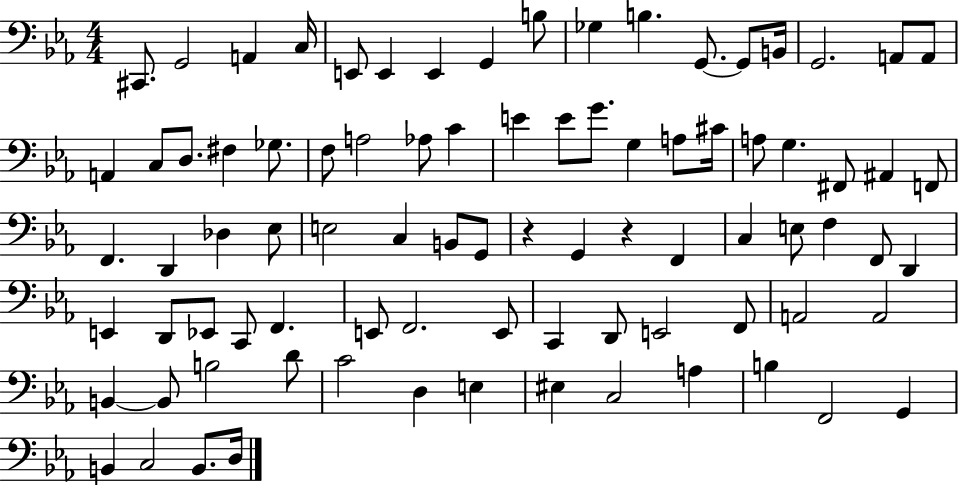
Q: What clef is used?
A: bass